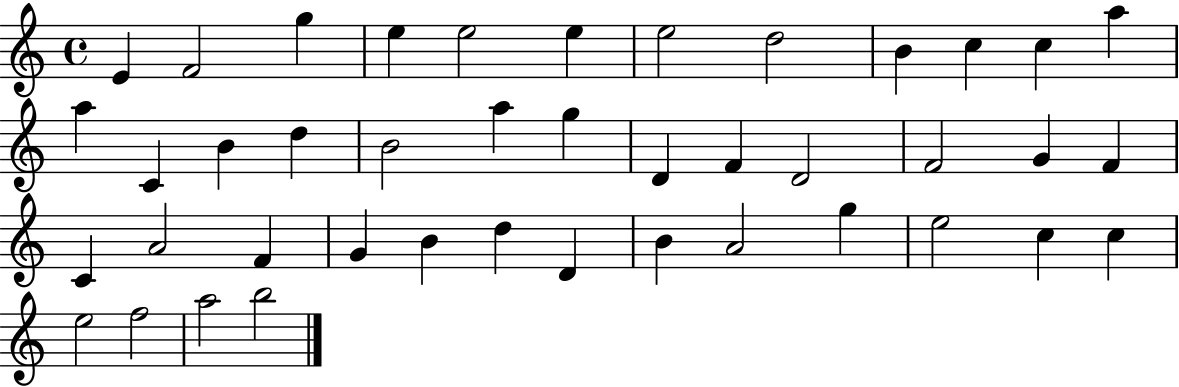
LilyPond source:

{
  \clef treble
  \time 4/4
  \defaultTimeSignature
  \key c \major
  e'4 f'2 g''4 | e''4 e''2 e''4 | e''2 d''2 | b'4 c''4 c''4 a''4 | \break a''4 c'4 b'4 d''4 | b'2 a''4 g''4 | d'4 f'4 d'2 | f'2 g'4 f'4 | \break c'4 a'2 f'4 | g'4 b'4 d''4 d'4 | b'4 a'2 g''4 | e''2 c''4 c''4 | \break e''2 f''2 | a''2 b''2 | \bar "|."
}